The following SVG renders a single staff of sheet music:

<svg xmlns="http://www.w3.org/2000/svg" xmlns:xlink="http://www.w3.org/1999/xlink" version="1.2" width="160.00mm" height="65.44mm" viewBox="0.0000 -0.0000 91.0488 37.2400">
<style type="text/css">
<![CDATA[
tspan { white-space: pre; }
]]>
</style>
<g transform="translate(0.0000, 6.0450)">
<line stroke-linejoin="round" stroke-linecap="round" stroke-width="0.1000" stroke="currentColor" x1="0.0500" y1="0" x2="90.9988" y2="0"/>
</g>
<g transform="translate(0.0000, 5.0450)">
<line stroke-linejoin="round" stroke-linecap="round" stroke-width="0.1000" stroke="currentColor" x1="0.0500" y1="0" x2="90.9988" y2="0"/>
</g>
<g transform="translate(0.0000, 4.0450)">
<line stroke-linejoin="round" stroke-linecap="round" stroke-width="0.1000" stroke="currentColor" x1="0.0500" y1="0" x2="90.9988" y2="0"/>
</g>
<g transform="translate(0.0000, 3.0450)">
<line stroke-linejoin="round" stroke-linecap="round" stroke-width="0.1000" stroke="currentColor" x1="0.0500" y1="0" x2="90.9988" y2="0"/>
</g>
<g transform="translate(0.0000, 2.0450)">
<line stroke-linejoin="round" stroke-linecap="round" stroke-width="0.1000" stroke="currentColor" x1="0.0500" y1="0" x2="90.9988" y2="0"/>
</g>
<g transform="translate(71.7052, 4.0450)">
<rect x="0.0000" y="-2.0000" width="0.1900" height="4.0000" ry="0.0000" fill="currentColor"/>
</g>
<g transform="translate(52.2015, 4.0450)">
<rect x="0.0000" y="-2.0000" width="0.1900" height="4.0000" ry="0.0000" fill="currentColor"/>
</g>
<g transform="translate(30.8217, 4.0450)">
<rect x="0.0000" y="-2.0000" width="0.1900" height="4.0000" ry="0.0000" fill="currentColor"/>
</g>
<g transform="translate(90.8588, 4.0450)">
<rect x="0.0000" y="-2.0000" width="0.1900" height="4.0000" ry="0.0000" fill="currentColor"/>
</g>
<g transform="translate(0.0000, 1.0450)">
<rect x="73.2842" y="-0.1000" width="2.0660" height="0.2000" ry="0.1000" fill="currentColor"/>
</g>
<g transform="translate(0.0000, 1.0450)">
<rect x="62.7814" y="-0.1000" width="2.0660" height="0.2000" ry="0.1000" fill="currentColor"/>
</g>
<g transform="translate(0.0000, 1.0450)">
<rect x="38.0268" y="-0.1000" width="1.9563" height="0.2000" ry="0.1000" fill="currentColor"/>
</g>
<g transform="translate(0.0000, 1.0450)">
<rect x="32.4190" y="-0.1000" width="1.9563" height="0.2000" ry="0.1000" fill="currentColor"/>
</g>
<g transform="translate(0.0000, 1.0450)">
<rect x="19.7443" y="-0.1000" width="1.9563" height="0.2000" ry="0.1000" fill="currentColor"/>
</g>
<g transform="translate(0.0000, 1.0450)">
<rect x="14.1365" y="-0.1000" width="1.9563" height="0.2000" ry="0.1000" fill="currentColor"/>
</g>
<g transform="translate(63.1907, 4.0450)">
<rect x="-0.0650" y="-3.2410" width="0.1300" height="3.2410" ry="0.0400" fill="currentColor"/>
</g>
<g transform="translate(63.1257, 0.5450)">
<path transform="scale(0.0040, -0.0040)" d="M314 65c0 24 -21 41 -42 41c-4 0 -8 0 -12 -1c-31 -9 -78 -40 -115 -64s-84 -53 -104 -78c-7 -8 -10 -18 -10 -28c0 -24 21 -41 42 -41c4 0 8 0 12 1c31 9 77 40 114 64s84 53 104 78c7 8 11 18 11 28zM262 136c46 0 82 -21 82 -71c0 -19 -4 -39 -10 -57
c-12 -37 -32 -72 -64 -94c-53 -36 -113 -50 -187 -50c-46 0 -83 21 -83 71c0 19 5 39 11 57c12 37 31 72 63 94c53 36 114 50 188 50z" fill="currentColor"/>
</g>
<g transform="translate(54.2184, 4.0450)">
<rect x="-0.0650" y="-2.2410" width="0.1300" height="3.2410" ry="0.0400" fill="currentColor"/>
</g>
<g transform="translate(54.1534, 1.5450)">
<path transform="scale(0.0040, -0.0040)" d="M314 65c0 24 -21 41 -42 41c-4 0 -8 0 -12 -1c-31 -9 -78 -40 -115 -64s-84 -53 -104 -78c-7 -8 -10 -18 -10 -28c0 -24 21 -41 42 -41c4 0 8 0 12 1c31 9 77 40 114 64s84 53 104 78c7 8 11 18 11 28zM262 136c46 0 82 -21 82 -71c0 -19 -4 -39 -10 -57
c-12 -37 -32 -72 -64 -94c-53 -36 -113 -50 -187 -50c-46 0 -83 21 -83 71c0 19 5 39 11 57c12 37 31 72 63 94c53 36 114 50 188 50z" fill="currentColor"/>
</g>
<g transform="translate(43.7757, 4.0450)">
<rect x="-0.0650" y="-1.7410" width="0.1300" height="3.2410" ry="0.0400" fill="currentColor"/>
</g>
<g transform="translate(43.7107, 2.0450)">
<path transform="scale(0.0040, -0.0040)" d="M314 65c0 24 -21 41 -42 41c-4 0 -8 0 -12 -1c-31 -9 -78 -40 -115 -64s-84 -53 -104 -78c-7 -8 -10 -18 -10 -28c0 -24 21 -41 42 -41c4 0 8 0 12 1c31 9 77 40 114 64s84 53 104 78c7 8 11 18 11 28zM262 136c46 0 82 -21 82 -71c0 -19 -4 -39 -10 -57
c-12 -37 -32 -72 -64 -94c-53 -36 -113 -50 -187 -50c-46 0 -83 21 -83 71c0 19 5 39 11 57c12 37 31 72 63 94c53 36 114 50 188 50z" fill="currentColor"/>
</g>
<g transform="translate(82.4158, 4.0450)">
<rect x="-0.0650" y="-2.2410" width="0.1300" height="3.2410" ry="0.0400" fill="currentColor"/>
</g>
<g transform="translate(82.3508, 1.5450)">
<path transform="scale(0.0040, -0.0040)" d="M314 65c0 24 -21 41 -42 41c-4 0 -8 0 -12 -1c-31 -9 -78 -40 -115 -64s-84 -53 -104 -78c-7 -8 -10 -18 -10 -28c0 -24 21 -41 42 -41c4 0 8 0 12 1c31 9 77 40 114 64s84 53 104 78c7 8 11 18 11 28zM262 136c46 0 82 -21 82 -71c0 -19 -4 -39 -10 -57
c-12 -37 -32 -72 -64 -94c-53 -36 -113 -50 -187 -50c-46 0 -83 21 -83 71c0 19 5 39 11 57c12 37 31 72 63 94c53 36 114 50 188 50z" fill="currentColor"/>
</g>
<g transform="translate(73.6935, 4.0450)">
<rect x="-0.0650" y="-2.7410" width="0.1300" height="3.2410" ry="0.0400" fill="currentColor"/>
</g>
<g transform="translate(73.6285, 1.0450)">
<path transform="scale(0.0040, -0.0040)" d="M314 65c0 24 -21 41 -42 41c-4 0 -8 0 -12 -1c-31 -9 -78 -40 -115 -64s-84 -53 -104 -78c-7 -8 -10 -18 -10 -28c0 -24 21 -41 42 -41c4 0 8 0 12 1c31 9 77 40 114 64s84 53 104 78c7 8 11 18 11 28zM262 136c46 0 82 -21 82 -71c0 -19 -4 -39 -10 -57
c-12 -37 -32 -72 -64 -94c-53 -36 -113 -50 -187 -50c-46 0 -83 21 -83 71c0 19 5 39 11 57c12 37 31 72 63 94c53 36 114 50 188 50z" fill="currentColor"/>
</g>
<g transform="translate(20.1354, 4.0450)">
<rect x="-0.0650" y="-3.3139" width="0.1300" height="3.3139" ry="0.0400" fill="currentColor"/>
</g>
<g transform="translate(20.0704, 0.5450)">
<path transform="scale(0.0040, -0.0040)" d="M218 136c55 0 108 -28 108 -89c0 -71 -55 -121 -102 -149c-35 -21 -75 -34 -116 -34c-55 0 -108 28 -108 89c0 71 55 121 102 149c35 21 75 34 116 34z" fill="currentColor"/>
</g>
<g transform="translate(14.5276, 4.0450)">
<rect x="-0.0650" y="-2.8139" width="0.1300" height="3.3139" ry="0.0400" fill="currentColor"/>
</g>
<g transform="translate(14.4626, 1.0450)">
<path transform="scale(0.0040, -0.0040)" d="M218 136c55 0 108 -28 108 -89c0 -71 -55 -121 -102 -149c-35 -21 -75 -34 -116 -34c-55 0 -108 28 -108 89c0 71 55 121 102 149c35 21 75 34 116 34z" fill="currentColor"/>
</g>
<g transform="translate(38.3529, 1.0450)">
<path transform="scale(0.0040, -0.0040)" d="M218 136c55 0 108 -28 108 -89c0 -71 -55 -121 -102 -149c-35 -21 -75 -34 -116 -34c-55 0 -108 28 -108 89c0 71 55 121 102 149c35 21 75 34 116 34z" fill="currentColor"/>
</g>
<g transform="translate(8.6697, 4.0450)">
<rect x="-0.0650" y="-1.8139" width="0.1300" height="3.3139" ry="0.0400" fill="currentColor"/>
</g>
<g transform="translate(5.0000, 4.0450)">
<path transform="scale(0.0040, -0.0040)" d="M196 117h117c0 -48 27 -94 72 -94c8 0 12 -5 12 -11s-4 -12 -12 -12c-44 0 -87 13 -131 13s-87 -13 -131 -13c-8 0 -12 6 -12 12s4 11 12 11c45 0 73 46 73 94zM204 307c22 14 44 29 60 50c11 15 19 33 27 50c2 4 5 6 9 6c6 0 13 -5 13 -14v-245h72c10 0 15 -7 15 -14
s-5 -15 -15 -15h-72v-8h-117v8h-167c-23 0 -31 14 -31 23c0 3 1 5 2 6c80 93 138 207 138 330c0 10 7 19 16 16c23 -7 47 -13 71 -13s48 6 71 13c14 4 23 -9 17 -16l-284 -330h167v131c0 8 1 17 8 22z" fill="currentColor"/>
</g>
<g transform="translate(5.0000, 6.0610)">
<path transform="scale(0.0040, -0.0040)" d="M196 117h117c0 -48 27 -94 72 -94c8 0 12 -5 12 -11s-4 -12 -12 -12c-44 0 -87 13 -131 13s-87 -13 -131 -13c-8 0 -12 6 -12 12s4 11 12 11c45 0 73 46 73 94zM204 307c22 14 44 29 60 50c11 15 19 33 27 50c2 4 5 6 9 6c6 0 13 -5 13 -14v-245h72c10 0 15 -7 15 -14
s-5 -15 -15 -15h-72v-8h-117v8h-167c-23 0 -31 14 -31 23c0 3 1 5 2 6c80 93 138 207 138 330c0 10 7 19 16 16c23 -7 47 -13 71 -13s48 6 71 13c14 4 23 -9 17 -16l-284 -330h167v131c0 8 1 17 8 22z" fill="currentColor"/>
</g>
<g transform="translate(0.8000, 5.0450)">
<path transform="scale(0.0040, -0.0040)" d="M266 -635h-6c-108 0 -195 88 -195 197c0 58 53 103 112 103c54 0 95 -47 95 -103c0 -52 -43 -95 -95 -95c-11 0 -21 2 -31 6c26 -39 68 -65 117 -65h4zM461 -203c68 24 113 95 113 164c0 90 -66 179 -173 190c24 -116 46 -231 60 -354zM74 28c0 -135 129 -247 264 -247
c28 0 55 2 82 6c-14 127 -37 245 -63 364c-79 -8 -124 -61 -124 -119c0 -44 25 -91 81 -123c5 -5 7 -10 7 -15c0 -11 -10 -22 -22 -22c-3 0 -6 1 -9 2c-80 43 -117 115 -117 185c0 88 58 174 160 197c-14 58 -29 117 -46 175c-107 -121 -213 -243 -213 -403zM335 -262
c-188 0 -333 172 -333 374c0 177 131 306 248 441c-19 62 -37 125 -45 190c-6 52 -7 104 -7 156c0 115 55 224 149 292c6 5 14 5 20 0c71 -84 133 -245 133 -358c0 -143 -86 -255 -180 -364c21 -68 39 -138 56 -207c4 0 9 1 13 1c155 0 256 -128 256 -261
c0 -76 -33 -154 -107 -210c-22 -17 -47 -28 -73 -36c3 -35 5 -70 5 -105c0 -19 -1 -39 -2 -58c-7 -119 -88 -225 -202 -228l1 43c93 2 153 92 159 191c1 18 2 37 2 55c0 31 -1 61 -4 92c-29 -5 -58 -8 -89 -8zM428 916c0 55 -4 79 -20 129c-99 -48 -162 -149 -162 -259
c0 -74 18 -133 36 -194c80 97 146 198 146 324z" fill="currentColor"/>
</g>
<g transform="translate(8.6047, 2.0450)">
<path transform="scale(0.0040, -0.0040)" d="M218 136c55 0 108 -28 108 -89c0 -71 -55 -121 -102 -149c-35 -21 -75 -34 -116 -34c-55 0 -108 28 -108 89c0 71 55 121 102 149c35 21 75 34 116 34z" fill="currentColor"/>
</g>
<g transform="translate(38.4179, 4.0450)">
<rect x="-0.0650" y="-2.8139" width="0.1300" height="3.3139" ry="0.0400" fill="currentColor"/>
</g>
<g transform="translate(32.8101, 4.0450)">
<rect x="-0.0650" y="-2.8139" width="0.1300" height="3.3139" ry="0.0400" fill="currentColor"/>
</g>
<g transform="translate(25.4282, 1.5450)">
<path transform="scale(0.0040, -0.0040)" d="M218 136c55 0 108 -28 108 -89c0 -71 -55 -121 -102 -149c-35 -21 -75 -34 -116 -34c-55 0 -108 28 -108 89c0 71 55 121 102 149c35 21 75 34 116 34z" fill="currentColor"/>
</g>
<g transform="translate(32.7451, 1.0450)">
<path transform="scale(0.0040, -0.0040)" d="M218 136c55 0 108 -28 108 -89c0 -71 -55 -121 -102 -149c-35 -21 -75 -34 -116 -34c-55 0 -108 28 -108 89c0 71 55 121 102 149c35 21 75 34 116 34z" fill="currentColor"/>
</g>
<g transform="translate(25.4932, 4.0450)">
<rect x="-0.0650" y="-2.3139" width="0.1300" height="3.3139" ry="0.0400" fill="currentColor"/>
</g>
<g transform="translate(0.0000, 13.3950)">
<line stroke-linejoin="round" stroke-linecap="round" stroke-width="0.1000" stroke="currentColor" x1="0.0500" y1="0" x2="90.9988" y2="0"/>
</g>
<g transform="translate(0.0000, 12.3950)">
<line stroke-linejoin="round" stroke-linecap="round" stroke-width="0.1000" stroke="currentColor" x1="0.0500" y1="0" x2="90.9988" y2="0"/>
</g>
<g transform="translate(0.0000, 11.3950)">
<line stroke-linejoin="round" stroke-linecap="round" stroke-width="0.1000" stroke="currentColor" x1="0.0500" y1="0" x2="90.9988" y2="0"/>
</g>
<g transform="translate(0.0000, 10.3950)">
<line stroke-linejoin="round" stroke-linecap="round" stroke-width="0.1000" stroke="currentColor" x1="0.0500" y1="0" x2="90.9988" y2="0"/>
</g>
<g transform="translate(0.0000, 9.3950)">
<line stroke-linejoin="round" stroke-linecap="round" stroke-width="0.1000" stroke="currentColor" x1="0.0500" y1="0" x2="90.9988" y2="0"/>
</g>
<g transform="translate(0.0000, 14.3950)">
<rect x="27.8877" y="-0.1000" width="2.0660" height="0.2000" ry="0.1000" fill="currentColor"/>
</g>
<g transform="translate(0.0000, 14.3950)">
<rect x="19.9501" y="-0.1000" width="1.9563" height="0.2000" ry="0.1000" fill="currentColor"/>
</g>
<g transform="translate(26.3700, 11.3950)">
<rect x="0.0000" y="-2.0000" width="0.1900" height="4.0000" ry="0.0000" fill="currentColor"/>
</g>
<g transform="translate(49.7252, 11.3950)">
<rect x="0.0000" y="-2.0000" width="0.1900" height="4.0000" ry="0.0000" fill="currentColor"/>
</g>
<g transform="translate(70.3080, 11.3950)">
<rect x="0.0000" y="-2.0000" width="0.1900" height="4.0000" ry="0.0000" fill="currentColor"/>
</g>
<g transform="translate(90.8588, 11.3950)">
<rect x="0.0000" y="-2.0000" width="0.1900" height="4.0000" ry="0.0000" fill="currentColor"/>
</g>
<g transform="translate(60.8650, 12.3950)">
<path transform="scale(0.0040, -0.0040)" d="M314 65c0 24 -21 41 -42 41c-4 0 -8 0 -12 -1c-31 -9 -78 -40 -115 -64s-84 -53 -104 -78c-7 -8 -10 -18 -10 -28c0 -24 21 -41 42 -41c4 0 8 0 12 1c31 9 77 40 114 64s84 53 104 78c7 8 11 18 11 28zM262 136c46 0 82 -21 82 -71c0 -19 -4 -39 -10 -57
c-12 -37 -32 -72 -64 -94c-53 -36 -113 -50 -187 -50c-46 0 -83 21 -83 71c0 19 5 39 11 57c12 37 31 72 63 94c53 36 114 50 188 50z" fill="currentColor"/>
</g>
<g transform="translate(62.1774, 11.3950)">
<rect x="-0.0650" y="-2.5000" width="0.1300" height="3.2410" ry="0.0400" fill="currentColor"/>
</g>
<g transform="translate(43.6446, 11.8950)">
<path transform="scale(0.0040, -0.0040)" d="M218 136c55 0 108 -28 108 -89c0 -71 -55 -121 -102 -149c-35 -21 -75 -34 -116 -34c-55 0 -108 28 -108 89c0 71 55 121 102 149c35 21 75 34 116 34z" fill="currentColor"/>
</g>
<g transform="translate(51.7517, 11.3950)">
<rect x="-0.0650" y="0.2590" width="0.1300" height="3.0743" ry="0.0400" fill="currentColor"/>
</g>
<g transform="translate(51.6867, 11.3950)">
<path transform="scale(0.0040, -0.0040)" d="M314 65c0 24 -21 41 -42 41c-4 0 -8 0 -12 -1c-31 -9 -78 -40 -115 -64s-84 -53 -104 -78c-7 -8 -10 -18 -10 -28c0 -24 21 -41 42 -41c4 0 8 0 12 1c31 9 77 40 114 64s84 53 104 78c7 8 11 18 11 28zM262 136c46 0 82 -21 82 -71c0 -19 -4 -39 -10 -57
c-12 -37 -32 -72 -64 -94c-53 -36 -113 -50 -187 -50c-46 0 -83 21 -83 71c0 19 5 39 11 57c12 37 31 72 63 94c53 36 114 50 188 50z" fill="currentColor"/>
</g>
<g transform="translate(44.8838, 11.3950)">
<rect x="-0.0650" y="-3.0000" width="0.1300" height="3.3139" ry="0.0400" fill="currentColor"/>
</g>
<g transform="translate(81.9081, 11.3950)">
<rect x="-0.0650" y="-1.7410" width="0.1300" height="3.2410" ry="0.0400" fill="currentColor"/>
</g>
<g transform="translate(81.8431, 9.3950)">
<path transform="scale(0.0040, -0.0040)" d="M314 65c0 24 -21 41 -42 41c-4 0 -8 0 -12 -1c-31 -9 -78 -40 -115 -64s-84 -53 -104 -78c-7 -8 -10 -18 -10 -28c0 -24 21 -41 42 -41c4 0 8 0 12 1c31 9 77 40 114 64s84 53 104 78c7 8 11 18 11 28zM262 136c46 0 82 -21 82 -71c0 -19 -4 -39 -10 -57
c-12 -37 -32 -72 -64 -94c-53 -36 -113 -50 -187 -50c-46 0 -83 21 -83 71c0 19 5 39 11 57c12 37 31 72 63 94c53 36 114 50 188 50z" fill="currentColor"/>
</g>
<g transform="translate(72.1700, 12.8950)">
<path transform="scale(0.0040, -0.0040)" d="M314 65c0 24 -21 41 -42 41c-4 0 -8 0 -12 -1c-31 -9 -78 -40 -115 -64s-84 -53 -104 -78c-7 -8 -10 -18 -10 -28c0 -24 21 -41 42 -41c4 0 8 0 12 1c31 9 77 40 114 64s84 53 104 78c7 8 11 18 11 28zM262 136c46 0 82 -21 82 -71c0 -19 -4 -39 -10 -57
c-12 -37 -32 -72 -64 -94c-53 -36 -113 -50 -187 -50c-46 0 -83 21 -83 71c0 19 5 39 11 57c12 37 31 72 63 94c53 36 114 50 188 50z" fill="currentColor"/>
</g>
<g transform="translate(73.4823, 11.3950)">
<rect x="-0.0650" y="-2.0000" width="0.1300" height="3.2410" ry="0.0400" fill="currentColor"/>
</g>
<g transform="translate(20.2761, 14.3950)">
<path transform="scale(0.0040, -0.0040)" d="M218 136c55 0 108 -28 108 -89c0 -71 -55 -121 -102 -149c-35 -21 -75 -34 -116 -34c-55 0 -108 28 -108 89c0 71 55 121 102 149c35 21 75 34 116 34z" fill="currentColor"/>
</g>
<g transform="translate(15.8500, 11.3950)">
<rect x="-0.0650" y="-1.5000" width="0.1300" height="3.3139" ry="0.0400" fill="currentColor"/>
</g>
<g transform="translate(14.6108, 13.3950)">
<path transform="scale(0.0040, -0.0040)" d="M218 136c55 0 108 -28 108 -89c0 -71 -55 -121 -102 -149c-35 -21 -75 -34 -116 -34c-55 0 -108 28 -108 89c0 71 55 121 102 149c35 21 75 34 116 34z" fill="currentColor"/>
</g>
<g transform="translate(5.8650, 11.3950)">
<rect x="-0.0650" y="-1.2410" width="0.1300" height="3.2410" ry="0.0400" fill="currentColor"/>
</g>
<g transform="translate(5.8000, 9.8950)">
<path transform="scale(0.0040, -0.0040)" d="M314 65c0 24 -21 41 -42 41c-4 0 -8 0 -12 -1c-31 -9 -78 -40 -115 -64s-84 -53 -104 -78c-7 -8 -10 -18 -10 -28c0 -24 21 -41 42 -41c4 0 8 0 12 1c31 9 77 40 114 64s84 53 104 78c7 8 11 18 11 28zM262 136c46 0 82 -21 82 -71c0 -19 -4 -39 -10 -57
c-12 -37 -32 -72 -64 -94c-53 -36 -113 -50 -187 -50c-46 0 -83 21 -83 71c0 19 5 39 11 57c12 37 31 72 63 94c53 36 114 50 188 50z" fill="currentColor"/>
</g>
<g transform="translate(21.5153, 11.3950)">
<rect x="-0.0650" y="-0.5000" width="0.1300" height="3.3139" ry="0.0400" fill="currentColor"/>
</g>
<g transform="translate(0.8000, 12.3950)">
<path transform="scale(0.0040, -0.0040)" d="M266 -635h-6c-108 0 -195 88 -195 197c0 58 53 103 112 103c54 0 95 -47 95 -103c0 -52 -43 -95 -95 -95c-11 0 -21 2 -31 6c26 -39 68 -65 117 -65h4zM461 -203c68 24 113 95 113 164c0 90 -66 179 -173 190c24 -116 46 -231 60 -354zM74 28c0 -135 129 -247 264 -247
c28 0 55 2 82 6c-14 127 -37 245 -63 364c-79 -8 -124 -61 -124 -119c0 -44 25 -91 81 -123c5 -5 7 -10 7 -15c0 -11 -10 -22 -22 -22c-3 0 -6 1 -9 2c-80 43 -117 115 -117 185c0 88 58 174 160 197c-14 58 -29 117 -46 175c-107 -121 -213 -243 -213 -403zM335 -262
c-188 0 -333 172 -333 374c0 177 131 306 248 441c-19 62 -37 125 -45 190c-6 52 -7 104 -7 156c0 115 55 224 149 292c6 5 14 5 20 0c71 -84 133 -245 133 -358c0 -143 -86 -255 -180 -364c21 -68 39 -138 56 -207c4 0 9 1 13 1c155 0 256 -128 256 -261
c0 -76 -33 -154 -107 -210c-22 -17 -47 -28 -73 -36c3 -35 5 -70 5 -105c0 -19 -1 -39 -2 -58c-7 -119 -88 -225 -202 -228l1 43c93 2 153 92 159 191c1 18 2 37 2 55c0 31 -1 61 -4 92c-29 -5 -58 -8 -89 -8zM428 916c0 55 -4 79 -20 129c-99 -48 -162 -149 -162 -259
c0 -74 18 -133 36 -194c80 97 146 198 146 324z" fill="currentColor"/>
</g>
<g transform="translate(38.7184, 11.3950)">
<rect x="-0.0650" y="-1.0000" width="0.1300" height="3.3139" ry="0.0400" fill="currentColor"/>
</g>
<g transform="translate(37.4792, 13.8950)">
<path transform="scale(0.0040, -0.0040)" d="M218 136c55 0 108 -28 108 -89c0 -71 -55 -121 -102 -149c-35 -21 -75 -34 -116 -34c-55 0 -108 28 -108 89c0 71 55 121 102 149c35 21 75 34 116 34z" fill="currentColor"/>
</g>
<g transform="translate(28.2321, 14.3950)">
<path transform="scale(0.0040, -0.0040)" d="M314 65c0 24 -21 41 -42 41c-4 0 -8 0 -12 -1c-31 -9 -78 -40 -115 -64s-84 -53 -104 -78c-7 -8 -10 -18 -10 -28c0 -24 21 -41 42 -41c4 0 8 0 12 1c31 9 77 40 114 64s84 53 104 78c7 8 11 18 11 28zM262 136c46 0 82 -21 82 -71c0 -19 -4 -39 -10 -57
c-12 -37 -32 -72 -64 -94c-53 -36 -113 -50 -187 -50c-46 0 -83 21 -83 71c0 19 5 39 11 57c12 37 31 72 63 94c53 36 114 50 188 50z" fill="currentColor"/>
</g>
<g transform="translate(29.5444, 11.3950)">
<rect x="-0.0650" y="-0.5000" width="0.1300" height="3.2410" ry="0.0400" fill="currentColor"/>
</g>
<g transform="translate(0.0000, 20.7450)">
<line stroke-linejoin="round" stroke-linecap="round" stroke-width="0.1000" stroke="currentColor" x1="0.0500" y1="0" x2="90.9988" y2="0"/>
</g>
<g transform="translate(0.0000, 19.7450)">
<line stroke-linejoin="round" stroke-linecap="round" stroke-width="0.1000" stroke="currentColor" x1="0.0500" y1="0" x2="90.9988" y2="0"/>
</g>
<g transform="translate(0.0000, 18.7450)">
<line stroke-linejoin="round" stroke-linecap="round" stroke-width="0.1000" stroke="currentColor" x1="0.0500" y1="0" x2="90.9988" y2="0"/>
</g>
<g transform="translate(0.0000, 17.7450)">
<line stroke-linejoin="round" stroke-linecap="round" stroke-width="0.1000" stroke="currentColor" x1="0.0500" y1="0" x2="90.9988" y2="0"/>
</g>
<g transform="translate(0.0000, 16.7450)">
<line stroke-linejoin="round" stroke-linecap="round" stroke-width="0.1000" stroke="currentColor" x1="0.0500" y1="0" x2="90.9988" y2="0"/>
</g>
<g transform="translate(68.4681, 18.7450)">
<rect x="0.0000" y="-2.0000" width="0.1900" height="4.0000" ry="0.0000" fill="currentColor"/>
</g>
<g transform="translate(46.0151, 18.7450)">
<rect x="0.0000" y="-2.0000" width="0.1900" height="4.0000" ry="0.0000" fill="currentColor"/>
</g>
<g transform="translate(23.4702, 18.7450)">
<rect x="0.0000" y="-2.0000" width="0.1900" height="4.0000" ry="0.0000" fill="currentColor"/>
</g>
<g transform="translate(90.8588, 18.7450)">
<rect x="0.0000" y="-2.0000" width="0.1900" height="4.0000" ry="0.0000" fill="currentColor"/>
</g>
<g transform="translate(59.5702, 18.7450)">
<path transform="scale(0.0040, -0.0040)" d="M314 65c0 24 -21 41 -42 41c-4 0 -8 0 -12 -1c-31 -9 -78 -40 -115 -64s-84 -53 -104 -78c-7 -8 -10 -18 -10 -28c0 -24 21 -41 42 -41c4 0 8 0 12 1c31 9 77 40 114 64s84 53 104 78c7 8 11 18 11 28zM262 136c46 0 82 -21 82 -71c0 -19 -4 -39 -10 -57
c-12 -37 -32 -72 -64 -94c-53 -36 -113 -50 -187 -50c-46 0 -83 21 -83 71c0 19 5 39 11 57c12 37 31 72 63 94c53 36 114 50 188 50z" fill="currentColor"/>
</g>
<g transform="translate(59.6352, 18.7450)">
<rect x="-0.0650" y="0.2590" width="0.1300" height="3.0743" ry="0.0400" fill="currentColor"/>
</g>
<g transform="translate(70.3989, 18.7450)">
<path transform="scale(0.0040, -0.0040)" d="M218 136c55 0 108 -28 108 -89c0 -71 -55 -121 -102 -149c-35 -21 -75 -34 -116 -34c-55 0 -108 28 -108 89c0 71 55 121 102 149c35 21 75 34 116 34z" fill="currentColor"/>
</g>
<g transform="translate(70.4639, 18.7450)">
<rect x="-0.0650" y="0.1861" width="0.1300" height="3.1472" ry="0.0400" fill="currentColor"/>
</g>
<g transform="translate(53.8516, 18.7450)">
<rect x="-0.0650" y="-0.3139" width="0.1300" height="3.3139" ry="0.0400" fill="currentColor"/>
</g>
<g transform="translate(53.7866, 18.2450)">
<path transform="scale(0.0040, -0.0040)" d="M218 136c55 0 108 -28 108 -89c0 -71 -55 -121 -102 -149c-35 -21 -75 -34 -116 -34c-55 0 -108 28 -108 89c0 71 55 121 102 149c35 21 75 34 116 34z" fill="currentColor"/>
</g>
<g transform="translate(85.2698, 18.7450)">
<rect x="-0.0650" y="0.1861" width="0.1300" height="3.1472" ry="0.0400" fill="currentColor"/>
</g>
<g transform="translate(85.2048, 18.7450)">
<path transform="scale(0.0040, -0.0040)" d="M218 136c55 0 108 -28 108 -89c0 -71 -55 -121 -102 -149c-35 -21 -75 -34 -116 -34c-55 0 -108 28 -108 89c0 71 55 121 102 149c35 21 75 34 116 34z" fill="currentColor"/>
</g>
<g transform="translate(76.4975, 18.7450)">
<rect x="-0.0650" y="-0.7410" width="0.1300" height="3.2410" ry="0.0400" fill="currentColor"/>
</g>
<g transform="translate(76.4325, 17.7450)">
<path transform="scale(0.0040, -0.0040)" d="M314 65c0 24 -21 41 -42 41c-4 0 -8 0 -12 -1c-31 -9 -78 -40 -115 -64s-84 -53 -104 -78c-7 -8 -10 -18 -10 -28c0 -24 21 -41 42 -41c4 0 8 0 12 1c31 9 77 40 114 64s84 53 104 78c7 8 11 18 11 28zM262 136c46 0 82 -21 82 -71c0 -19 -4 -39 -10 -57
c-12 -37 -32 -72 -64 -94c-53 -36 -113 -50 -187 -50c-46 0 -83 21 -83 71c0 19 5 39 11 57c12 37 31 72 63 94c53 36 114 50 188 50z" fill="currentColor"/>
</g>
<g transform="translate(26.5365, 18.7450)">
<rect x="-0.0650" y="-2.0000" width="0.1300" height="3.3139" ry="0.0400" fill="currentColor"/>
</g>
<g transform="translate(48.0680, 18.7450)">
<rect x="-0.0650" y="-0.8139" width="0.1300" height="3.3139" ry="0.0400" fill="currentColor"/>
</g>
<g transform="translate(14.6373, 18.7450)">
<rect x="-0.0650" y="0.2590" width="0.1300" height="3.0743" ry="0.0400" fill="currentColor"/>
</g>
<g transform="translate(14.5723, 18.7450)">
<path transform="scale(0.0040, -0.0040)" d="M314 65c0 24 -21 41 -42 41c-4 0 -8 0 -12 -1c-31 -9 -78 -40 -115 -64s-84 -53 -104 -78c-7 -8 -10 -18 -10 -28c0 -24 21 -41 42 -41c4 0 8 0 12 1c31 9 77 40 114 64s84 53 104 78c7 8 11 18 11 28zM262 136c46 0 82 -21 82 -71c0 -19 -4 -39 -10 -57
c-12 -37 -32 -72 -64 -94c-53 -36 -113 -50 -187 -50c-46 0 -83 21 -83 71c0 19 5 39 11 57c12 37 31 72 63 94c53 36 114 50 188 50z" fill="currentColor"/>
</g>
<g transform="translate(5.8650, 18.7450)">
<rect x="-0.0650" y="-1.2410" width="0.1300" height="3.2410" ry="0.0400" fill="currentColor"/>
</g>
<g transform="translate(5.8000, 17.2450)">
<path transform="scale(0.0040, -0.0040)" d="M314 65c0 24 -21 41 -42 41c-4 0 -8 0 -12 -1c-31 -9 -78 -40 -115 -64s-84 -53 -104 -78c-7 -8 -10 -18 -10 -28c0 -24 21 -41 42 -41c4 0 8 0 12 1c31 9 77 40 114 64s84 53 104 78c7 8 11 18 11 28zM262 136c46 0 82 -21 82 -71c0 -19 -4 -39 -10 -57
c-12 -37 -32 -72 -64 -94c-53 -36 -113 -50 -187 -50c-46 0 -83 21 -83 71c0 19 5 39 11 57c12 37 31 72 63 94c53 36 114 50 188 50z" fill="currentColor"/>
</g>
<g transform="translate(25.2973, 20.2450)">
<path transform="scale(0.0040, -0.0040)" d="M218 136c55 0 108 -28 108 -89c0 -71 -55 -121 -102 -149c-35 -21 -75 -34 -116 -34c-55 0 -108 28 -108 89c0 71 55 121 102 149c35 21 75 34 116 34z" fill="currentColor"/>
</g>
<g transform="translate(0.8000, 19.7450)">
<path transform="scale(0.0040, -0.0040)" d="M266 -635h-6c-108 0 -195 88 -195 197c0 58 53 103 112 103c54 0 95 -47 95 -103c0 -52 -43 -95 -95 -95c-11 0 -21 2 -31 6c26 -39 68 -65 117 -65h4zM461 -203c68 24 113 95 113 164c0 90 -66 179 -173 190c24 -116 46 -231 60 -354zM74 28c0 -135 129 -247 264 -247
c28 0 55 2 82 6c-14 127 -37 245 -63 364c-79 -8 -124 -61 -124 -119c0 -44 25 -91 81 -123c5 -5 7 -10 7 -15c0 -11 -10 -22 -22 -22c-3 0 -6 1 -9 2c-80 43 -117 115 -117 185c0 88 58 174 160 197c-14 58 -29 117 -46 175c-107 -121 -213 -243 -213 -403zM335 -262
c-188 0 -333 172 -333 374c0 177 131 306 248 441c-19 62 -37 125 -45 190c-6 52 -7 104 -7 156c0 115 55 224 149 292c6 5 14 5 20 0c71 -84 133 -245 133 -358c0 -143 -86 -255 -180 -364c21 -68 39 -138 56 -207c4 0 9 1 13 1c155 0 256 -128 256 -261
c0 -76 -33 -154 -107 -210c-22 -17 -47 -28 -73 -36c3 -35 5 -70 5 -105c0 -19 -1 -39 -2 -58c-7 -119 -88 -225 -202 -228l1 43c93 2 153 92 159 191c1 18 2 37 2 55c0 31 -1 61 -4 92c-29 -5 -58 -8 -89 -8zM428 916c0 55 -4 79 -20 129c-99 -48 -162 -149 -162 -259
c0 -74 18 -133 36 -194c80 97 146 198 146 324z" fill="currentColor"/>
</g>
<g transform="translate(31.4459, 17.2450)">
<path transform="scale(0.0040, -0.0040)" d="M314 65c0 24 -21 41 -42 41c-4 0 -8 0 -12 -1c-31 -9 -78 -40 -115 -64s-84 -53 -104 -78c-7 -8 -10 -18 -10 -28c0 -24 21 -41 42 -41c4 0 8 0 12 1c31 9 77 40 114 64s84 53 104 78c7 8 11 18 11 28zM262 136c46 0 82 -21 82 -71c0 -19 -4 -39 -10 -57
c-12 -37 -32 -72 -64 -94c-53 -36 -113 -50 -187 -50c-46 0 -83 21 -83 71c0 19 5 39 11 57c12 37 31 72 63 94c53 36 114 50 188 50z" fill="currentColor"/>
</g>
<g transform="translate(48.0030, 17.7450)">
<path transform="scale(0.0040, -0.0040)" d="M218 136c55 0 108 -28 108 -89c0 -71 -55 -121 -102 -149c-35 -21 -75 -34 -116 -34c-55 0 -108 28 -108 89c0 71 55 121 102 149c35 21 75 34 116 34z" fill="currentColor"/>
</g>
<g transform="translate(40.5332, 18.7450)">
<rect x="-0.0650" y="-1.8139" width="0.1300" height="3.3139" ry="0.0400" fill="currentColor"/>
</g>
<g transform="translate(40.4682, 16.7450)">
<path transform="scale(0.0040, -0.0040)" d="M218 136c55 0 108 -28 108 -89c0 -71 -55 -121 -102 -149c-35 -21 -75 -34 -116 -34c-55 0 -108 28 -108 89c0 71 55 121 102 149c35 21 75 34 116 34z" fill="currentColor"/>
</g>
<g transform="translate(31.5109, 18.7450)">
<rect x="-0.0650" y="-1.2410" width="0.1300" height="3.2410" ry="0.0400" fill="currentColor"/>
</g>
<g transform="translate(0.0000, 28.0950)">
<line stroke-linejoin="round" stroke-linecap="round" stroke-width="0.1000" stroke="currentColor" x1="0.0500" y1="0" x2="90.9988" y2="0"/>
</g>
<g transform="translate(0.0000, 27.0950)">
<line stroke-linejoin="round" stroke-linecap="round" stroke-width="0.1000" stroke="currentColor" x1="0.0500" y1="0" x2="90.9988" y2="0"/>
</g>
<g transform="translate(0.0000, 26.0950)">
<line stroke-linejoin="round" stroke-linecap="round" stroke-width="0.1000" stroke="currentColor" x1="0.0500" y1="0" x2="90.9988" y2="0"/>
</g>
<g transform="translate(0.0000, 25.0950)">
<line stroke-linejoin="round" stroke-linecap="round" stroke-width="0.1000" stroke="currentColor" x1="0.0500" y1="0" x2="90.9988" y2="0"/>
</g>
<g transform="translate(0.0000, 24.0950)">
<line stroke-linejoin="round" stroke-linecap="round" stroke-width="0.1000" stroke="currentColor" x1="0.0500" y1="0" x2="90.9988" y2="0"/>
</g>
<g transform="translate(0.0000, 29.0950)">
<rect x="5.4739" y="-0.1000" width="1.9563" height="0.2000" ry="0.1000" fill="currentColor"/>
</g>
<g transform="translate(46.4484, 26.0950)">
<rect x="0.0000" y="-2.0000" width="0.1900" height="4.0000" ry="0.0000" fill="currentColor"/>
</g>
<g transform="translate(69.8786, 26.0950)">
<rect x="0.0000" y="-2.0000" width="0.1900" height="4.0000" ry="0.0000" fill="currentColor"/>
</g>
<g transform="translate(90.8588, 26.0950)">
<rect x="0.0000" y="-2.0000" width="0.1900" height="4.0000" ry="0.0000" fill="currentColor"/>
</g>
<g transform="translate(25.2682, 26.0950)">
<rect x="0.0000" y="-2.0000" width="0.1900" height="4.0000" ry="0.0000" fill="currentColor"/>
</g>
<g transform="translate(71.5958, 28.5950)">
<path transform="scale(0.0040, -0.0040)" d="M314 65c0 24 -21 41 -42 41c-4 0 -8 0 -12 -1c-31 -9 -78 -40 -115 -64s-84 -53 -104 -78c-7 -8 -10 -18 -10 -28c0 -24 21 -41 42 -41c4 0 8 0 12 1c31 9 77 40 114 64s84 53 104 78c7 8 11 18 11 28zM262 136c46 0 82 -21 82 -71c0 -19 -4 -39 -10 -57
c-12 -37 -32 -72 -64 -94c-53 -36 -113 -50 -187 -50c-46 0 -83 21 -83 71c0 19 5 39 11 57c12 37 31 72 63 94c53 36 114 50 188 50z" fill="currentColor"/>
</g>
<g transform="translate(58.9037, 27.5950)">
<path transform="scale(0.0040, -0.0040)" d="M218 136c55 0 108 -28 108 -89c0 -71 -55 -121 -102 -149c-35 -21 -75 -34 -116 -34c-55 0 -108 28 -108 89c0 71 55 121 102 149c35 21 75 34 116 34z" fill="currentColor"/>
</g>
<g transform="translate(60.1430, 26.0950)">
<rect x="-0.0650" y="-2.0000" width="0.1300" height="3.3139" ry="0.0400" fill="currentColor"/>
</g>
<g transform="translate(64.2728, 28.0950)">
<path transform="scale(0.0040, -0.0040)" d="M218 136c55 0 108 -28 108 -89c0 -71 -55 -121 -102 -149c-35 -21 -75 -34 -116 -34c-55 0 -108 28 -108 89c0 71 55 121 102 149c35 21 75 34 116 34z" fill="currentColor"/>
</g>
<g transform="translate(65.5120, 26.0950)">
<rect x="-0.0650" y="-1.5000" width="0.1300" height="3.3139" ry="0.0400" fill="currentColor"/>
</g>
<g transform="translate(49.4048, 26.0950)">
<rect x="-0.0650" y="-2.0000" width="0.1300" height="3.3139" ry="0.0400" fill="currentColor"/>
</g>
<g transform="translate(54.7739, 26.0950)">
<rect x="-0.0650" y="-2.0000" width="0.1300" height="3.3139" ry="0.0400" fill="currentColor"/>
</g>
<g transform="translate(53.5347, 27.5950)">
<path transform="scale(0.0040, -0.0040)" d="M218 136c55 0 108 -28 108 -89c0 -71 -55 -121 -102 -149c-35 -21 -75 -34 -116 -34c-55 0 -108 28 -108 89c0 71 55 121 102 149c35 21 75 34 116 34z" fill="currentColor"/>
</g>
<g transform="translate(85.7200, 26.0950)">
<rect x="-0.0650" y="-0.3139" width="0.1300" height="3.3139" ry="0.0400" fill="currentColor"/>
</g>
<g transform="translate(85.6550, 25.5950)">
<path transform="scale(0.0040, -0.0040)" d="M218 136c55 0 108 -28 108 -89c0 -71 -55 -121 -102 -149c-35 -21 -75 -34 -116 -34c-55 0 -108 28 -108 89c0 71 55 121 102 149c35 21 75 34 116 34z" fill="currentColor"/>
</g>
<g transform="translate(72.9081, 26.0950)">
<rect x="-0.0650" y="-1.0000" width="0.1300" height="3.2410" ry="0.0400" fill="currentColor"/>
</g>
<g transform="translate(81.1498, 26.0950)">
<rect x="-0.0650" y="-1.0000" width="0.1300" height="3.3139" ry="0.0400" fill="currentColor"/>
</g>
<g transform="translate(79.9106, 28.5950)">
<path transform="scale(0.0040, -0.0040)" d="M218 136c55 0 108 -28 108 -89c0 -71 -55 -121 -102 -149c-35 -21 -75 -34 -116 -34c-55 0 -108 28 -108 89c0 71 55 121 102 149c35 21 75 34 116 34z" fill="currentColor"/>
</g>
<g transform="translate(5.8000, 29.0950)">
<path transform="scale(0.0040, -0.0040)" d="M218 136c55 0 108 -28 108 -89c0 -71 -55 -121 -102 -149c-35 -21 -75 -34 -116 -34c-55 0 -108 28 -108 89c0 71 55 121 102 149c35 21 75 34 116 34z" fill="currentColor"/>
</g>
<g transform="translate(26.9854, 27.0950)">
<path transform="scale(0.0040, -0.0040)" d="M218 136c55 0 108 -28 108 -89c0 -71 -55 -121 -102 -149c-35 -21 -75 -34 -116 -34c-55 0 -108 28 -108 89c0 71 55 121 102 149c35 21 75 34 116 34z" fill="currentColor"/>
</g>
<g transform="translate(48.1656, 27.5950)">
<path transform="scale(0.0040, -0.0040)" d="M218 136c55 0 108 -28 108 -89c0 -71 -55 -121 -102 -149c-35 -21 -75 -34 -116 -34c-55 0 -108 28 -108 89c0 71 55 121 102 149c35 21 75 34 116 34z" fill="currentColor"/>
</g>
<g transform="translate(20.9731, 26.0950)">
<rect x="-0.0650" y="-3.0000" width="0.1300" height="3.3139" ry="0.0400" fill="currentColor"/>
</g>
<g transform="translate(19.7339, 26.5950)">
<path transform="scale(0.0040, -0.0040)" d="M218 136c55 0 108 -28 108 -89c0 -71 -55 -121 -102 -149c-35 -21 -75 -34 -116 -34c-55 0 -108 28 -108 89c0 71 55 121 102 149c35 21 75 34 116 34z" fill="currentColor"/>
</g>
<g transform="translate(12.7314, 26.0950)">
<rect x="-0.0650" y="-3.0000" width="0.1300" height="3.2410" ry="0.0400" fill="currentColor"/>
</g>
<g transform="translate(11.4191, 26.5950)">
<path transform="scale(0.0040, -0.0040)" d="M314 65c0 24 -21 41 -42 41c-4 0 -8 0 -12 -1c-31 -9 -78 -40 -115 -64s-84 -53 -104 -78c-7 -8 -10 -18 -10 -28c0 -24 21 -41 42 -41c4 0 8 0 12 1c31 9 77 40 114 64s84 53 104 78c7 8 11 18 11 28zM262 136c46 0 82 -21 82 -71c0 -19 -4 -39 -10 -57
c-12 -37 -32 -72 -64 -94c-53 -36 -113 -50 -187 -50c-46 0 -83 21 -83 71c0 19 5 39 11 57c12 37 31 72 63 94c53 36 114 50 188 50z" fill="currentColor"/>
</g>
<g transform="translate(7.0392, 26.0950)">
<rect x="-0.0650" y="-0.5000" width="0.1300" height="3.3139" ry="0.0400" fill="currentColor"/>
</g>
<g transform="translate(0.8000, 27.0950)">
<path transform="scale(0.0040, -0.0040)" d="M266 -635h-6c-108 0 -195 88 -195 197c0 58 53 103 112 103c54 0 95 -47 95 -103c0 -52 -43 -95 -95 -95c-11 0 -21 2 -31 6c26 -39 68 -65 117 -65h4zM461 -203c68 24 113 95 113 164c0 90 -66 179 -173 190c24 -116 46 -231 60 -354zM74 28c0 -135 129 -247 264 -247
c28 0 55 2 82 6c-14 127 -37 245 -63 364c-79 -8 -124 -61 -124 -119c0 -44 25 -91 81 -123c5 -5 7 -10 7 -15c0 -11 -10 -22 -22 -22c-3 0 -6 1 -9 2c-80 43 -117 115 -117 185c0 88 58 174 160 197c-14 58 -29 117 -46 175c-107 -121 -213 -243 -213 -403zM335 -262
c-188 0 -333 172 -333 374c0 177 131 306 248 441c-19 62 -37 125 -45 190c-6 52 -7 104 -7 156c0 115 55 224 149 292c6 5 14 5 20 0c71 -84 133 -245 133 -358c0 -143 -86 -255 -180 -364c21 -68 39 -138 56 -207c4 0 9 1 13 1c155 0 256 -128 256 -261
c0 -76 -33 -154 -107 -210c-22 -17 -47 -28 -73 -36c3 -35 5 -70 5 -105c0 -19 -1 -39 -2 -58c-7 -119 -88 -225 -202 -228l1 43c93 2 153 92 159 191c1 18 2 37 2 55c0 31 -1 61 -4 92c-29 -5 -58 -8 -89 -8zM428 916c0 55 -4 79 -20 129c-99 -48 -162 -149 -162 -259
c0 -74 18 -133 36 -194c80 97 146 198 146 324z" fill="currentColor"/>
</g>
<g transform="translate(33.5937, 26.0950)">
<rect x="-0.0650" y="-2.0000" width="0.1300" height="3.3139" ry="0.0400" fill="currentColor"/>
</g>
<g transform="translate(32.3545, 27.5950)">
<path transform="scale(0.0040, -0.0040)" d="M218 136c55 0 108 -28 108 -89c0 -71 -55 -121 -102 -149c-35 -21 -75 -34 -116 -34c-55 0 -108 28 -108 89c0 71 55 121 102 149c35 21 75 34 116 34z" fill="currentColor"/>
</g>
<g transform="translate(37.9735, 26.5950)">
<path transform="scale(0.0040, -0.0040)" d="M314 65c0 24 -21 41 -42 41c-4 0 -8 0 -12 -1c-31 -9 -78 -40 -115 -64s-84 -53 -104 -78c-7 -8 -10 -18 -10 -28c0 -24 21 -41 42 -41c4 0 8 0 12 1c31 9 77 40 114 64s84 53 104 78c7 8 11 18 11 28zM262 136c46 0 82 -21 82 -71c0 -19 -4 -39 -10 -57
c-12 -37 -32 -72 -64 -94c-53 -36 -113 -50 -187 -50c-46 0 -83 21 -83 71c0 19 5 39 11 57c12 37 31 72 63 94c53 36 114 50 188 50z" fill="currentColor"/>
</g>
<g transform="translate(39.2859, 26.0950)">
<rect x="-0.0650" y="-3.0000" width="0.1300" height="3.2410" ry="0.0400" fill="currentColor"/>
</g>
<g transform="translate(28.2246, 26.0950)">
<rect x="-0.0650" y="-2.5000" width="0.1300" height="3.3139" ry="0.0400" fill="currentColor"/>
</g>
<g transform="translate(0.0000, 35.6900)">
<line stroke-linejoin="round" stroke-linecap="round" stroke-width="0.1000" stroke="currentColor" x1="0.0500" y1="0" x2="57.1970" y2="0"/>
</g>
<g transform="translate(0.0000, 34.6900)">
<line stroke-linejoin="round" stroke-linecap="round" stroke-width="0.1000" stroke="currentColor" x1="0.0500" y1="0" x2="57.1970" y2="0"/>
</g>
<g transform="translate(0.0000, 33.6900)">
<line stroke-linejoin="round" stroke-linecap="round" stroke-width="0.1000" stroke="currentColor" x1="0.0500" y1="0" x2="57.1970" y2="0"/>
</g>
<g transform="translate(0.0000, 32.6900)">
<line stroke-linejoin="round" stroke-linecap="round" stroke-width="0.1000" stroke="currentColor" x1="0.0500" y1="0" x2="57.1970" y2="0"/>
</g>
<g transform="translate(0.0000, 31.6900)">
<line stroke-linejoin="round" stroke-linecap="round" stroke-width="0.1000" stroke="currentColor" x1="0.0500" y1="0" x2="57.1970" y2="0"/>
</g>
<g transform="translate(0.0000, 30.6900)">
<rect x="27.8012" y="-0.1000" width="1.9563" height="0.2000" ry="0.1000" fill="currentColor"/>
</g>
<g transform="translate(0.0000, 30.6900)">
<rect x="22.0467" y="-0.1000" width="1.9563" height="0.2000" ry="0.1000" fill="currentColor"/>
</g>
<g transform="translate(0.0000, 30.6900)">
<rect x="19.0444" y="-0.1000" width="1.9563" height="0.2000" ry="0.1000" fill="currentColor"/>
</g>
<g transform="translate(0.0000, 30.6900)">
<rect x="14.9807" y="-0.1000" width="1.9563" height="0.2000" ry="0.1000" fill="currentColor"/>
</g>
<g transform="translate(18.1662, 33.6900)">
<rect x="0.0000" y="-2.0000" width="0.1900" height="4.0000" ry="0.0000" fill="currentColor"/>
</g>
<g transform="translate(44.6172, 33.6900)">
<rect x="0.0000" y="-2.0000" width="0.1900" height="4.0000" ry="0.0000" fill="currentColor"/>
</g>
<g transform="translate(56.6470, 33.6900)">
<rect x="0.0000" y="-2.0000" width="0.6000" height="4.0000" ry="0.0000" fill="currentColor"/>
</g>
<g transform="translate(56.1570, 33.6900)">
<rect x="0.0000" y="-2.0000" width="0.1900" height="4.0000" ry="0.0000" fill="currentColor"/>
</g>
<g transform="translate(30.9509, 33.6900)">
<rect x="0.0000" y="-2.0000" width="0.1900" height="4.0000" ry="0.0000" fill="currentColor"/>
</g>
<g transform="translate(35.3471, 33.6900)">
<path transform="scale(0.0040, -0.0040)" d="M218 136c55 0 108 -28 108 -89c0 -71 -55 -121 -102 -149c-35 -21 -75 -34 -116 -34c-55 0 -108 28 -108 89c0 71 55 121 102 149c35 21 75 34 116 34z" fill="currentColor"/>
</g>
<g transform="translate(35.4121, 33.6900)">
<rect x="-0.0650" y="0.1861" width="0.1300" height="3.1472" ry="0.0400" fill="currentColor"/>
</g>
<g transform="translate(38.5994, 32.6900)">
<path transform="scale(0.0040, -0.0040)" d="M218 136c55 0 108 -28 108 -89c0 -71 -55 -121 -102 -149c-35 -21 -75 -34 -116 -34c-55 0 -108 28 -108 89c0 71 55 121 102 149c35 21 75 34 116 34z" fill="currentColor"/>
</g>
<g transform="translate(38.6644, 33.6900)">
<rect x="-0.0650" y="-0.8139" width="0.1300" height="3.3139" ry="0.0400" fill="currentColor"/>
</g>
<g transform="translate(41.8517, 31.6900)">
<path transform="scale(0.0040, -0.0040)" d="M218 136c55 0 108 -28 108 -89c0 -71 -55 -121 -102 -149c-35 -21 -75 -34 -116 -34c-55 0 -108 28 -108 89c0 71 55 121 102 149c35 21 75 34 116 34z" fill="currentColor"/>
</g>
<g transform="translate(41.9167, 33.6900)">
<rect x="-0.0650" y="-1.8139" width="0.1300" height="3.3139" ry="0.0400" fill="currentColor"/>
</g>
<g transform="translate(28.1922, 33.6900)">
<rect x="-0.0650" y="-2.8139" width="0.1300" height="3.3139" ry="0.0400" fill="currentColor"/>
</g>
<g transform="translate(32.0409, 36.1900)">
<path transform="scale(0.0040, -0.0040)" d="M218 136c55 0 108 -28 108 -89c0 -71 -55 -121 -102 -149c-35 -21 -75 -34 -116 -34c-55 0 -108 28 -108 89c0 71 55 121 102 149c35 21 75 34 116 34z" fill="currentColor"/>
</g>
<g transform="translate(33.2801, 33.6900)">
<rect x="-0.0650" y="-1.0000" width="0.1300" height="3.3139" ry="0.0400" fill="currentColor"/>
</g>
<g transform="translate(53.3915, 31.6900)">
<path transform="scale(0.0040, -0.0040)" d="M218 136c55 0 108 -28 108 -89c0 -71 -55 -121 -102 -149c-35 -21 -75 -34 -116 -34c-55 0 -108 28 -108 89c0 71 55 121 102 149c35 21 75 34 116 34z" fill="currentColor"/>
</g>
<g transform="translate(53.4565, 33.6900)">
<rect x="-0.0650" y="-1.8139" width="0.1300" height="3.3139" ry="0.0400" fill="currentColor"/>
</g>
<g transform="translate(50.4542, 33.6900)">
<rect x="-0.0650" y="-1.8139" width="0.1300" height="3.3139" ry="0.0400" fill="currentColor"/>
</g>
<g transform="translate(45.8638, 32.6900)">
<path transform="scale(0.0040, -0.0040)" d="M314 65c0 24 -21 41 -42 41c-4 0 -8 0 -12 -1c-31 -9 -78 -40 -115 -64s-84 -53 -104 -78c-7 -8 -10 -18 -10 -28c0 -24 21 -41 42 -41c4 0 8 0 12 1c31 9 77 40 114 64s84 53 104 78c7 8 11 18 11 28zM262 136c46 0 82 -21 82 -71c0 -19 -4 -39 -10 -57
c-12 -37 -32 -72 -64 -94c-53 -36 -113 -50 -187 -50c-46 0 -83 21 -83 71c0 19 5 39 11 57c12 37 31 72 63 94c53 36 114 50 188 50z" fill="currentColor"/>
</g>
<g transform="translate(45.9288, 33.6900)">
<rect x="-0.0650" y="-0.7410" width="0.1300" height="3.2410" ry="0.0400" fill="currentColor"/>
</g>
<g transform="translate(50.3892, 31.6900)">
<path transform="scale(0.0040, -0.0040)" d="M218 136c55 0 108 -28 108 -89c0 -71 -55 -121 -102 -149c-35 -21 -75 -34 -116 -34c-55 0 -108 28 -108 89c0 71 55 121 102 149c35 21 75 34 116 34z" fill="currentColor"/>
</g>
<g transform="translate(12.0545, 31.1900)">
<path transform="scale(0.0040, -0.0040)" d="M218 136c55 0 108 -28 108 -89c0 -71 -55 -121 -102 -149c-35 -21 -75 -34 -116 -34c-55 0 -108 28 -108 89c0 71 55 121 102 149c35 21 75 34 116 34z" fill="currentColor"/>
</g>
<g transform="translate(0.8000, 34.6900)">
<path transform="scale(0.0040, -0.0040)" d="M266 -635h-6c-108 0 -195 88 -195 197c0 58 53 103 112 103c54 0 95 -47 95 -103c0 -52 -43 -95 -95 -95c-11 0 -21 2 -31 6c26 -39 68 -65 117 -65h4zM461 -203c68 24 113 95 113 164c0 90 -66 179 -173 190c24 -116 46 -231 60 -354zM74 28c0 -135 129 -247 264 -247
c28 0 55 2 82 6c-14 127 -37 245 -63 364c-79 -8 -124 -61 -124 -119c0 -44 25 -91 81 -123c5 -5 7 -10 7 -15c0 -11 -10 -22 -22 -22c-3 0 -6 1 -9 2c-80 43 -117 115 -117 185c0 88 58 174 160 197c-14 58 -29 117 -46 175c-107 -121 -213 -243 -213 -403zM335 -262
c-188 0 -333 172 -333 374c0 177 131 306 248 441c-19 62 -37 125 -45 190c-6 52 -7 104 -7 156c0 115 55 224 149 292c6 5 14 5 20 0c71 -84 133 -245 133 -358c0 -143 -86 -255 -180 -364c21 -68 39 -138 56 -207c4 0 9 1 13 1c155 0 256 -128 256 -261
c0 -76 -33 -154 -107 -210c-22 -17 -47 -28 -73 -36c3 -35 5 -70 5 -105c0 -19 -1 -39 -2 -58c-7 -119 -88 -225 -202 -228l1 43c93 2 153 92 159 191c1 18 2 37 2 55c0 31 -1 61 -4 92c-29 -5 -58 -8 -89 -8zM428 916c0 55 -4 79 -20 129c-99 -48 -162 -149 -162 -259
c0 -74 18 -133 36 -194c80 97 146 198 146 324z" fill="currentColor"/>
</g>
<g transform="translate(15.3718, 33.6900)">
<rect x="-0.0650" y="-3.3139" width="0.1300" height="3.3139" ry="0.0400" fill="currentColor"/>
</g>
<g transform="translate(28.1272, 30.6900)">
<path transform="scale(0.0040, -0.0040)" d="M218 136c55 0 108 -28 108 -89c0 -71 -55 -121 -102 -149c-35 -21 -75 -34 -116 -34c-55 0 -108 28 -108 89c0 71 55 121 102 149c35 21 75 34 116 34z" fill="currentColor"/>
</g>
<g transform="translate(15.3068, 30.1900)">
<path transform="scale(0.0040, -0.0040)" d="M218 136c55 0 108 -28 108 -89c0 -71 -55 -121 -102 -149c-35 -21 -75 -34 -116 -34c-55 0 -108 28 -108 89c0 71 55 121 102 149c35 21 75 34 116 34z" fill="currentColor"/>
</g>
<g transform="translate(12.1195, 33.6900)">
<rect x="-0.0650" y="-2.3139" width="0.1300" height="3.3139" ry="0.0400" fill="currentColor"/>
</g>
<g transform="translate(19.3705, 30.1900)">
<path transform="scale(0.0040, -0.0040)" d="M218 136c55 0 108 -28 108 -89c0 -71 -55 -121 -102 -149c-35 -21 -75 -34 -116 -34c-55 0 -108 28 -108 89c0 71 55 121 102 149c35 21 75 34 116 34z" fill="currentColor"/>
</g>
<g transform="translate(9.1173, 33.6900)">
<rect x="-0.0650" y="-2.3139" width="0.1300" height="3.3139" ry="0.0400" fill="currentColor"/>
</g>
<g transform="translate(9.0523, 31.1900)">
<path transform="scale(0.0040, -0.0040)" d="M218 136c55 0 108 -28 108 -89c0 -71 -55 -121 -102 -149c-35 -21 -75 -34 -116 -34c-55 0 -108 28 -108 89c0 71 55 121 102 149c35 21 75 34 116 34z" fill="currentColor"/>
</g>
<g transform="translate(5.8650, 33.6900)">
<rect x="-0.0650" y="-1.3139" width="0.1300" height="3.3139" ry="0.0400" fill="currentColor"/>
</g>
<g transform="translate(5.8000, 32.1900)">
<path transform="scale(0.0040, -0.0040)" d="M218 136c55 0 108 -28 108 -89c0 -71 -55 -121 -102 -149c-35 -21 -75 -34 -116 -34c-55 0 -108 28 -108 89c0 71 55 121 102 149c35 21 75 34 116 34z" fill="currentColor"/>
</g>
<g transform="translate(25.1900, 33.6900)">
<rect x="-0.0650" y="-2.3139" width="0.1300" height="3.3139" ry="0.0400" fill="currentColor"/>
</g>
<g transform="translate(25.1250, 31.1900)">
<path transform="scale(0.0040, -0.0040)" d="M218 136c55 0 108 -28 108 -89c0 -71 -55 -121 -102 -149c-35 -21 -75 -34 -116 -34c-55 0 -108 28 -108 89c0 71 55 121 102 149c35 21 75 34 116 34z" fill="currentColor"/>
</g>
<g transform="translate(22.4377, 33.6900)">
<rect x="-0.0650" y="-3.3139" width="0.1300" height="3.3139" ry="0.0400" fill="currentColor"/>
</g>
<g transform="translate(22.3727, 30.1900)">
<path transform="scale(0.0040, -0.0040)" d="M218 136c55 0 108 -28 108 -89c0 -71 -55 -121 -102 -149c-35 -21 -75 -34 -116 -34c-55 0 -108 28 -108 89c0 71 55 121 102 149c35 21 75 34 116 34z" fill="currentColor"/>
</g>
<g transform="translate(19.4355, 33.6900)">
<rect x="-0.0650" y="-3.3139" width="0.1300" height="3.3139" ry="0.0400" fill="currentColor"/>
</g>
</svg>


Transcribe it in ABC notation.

X:1
T:
M:4/4
L:1/8
K:C
f2 a2 b2 g2 | a2 a2 f4 | g4 b4 | a4 g4 |
e4 E2 C2 | C4 D2 A2 | B4 G4 | F4 f4 |
e4 B4 | F2 e4 f2 | d2 c2 B4 | B2 d4 B2 |
C2 A4 A2 | G2 F2 A4 | F2 F2 F2 E2 | D4 D2 c2 |
e2 g2 g2 b2 | b2 b2 g2 a2 | D2 B2 d2 f2 | d4 f2 f2 |]